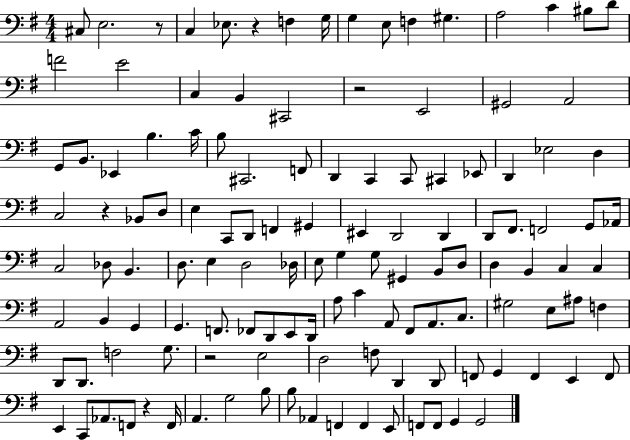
{
  \clef bass
  \numericTimeSignature
  \time 4/4
  \key g \major
  cis8 e2. r8 | c4 ees8. r4 f4 g16 | g4 e8 f4 gis4. | a2 c'4 bis8 d'8 | \break f'2 e'2 | c4 b,4 cis,2 | r2 e,2 | gis,2 a,2 | \break g,8 b,8. ees,4 b4. c'16 | b8 cis,2. f,8 | d,4 c,4 c,8 cis,4 ees,8 | d,4 ees2 d4 | \break c2 r4 bes,8 d8 | e4 c,8 d,8 f,4 gis,4 | eis,4 d,2 d,4 | d,8 fis,8. f,2 g,8 aes,16 | \break c2 des8 b,4. | d8. e4 d2 des16 | e8 g4 g8 gis,4 b,8 d8 | d4 b,4 c4 c4 | \break a,2 b,4 g,4 | g,4. f,8. fes,8 d,8 e,8 d,16 | a8 c'4 a,8 fis,8 a,8. c8. | gis2 e8 ais8 f4 | \break d,8 d,8. f2 g8. | r2 e2 | d2 f8 d,4 d,8 | f,8 g,4 f,4 e,4 f,8 | \break e,4 c,8 aes,8. f,8 r4 f,16 | a,4. g2 b8 | b8 aes,4 f,4 f,4 e,8 | f,8 f,8 g,4 g,2 | \break \bar "|."
}